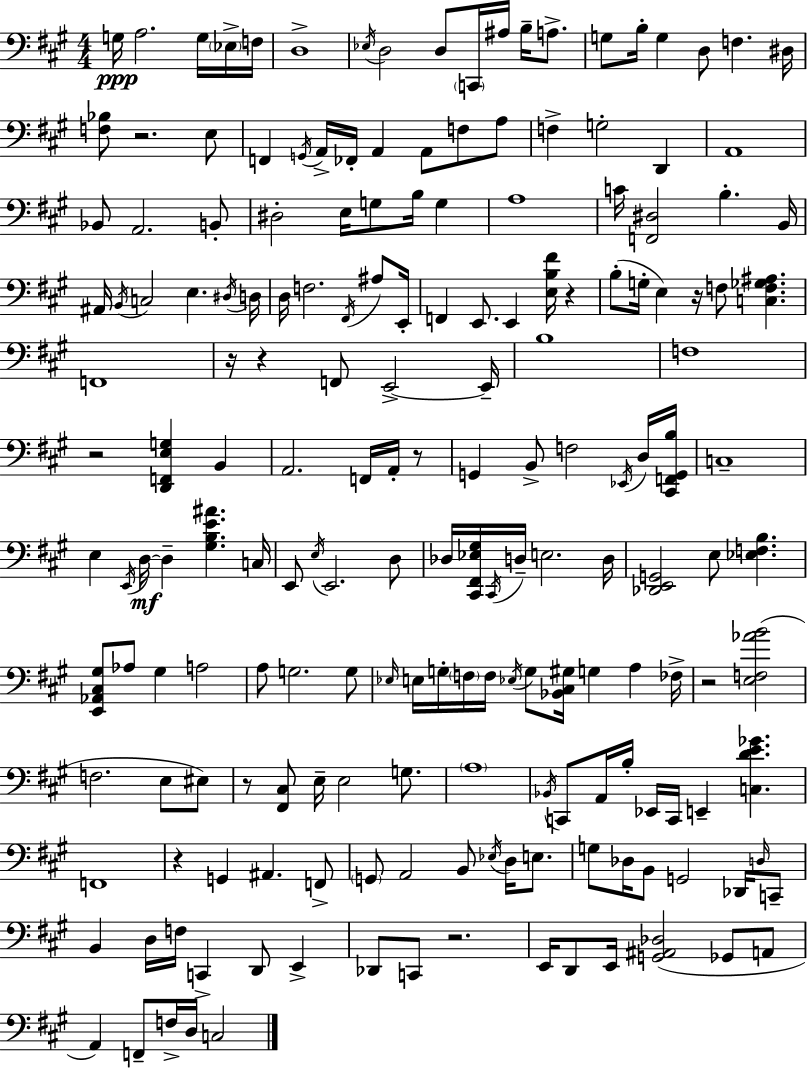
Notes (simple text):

G3/s A3/h. G3/s Eb3/s F3/s D3/w {Eb3/s} D3/h D3/e C2/s A#3/s B3/s A3/e. G3/e B3/s G3/q D3/e F3/q. D#3/s [F3,Bb3]/e R/h. E3/e F2/q {G2/s} A2/s Fb2/s A2/q A2/e F3/e A3/e F3/q G3/h D2/q A2/w Bb2/e A2/h. B2/e D#3/h E3/s G3/e B3/s G3/q A3/w C4/s [F2,D#3]/h B3/q. B2/s A#2/s {B2/s} C3/h E3/q. {D#3/s} D3/s D3/s F3/h. {F#2/s} A#3/e E2/s F2/q E2/e. E2/q [E3,B3,F#4]/s R/q B3/e G3/s E3/q R/s F3/e [C3,F3,Gb3,A#3]/q. F2/w R/s R/q F2/e E2/h E2/s B3/w F3/w R/h [D2,F2,E3,G3]/q B2/q A2/h. F2/s A2/s R/e G2/q B2/e F3/h {Eb2/s} D3/s [C#2,F2,G2,B3]/s C3/w E3/q {E2/s} D3/s D3/q [G#3,B3,E4,A#4]/q. C3/s E2/e {E3/s} E2/h. D3/e Db3/s [C#2,F#2,Eb3,G#3]/s {C#2/s} D3/s E3/h. D3/s [Db2,E2,G2]/h E3/e [Eb3,F3,B3]/q. [E2,Ab2,C#3,G#3]/e Ab3/e G#3/q A3/h A3/e G3/h. G3/e {Eb3/s} E3/s G3/s F3/s F3/s {Eb3/s} G3/e [Bb2,C#3,G#3]/s G3/q A3/q Fb3/s R/h [E3,F3,Ab4,B4]/h F3/h. E3/e E#3/e R/e [F#2,C#3]/e E3/s E3/h G3/e. A3/w {Bb2/s} C2/e A2/s B3/s Eb2/s C2/s E2/q [C3,D4,E4,Gb4]/q. F2/w R/q G2/q A#2/q. F2/e G2/e A2/h B2/e {Eb3/s} D3/s E3/e. G3/e Db3/s B2/e G2/h Db2/s {D3/s} C2/e B2/q D3/s F3/s C2/q D2/e E2/q Db2/e C2/e R/h. E2/s D2/e E2/s [G2,A#2,Db3]/h Gb2/e A2/e A2/q F2/e F3/s D3/s C3/h